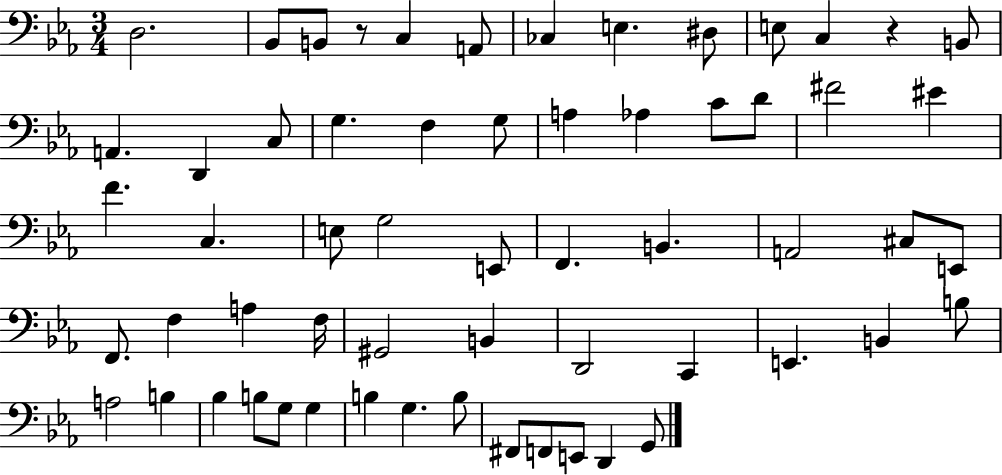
X:1
T:
M:3/4
L:1/8
K:Eb clef=bass
D,6 | B,, =B,, z C,2 =A,, | _C,2 =E,3 ^D, | =E, C,2 z2 =B,, |
=A,,3 D,,2 C, | G,3 F,2 G, | =A,2 _A,2 C D | ^F4 ^E2 |
F3 C,3 | =E, G,4 =E,, | F,,3 =B,,3 | =A,,4 ^C, =E,, |
F,,3/2 F,2 =A,2 F,/2 | ^G,,4 =B,,2 | D,,4 C,,2 | =E,,3 =B,,2 =B, |
=A,4 =B,2 | B,2 =B, G, G,2 | =B,2 G,3 =B, | ^F,, =F,, =E,, D,,2 G,, |]